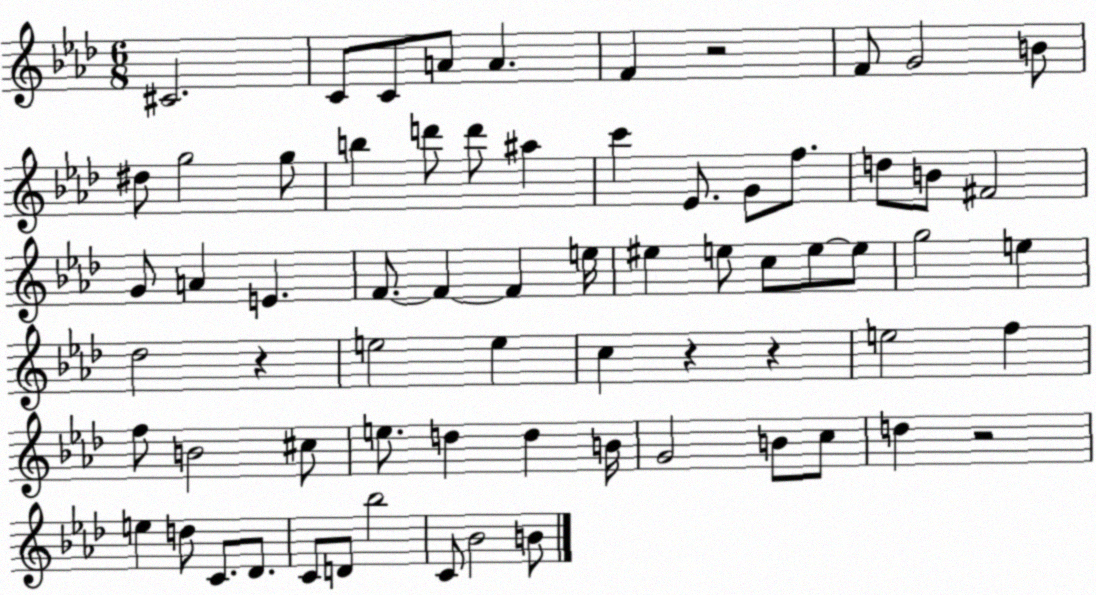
X:1
T:
M:6/8
L:1/8
K:Ab
^C6 | C C =A =A3 | F2 z4 | F G4 =B |
^d g4 g | =b2 =d' =d' ^a2 | c'2 E3/2 G f3/2 | =d =B ^F4 |
G =A2 =E3 | F3/2- F2- F2 =e/2 | ^e2 =e c =e- =e | g4 =e2 |
d4 z2 | =e4 =e2 | c2 z2 z2 | =e4 f2 |
f =B4 ^c | =e3/2 =d2 =d2 =B/2 | G4 =B c | =d2 z4 |
=e2 =d C3/2 _D3/2 | C =D b4 | C B4 =B |]